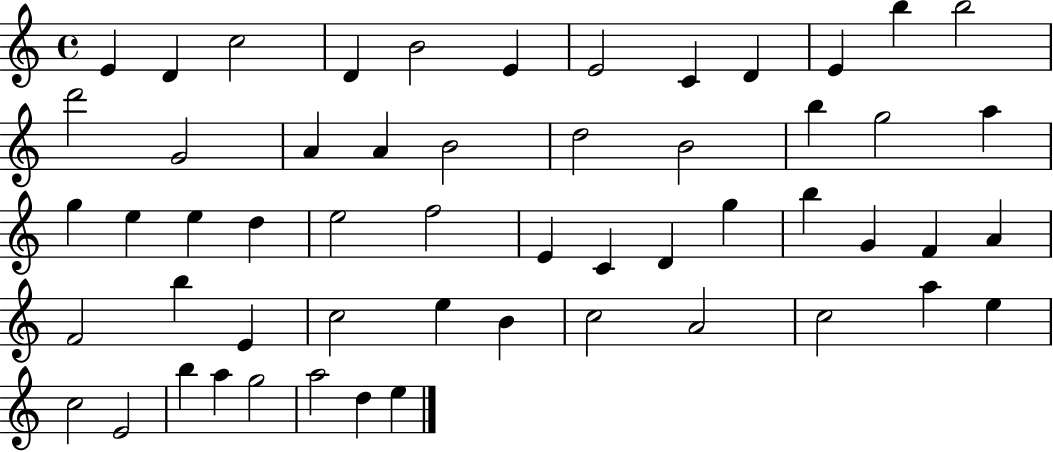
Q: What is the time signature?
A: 4/4